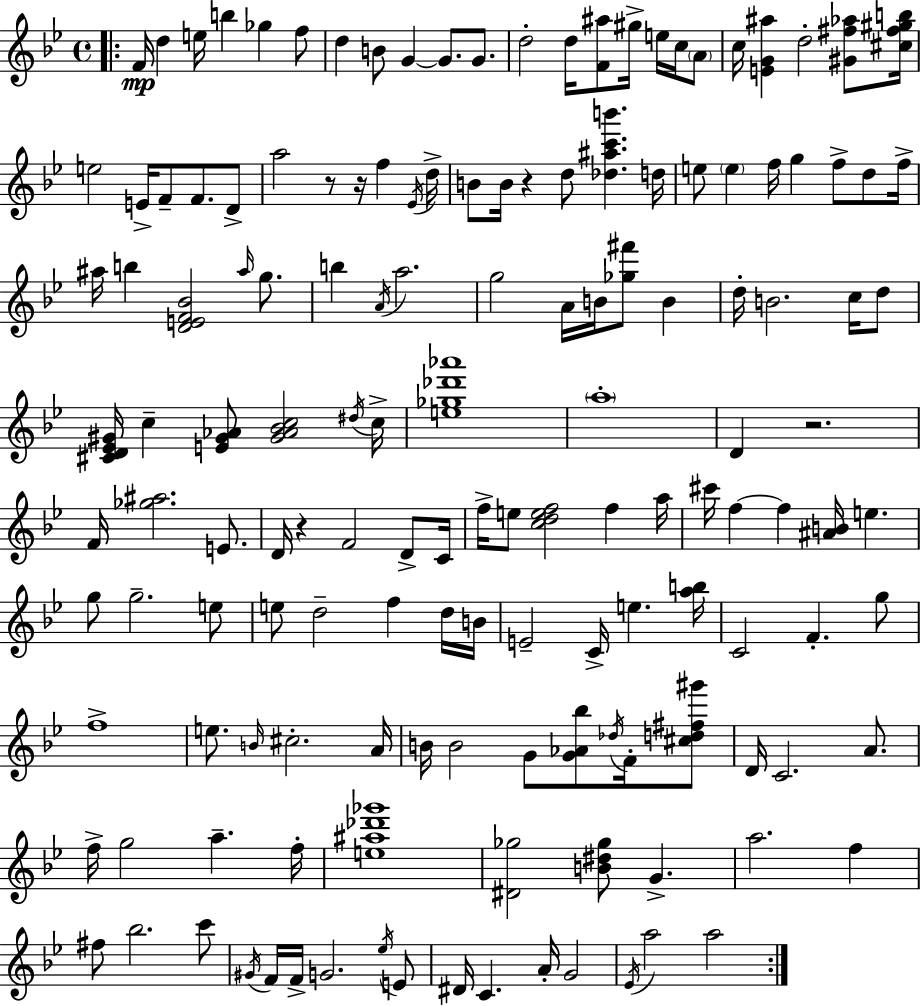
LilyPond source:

{
  \clef treble
  \time 4/4
  \defaultTimeSignature
  \key bes \major
  \repeat volta 2 { \bar ".|:" f'16\mp d''4 e''16 b''4 ges''4 f''8 | d''4 b'8 g'4~ g'8. g'8. | d''2-. d''16 <f' ais''>8 gis''16-> e''16 c''16 \parenthesize a'8 | c''16 <e' g' ais''>4 d''2-. <gis' fis'' aes''>8 <cis'' fis'' gis'' b''>16 | \break e''2 e'16-> f'8-- f'8. d'8-> | a''2 r8 r16 f''4 \acciaccatura { ees'16 } d''16-> | b'8 b'16 r4 d''8 <des'' ais'' c''' b'''>4. d''16 | e''8 \parenthesize e''4 f''16 g''4 f''8-> d''8 f''16-> | \break ais''16 b''4 <d' e' f' bes'>2 \grace { ais''16 } g''8. | b''4 \acciaccatura { a'16 } a''2. | g''2 a'16 b'16 <ges'' fis'''>8 b'4 | d''16-. b'2. c''16 d''8 | \break <cis' d' ees' gis'>16 c''4-- <e' gis' aes'>8 <gis' aes' bes' c''>2 \acciaccatura { dis''16 } c''16-> | <e'' ges'' des''' aes'''>1 | \parenthesize a''1-. | d'4 r2. | \break f'16 <ges'' ais''>2. e'8. | d'16 r4 f'2 d'8-> c'16 | f''16-> e''8 <c'' d'' e'' f''>2 f''4 a''16 | cis'''16 f''4~ f''4 <ais' b'>16 e''4. | \break g''8 g''2.-- e''8 | e''8 d''2-- f''4 d''16 b'16 | e'2-- c'16-> e''4. <a'' b''>16 | c'2 f'4.-. g''8 | \break f''1-> | e''8. \grace { b'16 } cis''2.-. a'16 | b'16 b'2 g'8 <g' aes' bes''>8 \acciaccatura { des''16 } f'16-. <cis'' d'' fis'' gis'''>8 | d'16 c'2. a'8. | \break f''16-> g''2 a''4.-- f''16-. | <e'' ais'' des''' ges'''>1 | <dis' ges''>2 <b' dis'' ges''>8 g'4.-> | a''2. f''4 | \break fis''8 bes''2. c'''8 | \acciaccatura { gis'16 } f'16 f'16-> g'2. \acciaccatura { ees''16 } e'8 | dis'16 c'4. a'16-. g'2 | \acciaccatura { ees'16 } a''2 a''2 | \break }
}